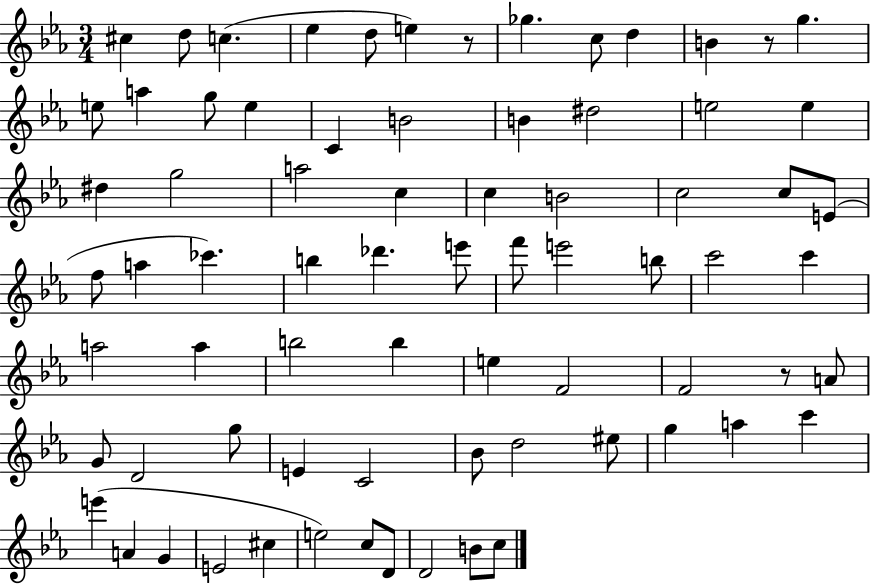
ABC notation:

X:1
T:
M:3/4
L:1/8
K:Eb
^c2 d (=c3 | e2 d =e2) z | _g3 c d2 | =B2 z g3 |
=e =a2 g =e2 | C2 =B4 | =B2 ^d4 | =e4 =e2 |
^d2 g4 | =a4 c2 | c2 =B4 | c4 c (=E |
f =a2 _c'3) | =b2 _d'3 =e' | f' =e'4 =b | c'4 c'2 |
=a4 =a2 | =b4 =b2 | =e2 F4 | F4 z =A |
G D4 g | =E2 C4 | B d4 ^e | g2 =a2 c'2 |
(=e'2 =A2 G2 | =E4 ^c2 | =e4) c D | D4 =B c |]